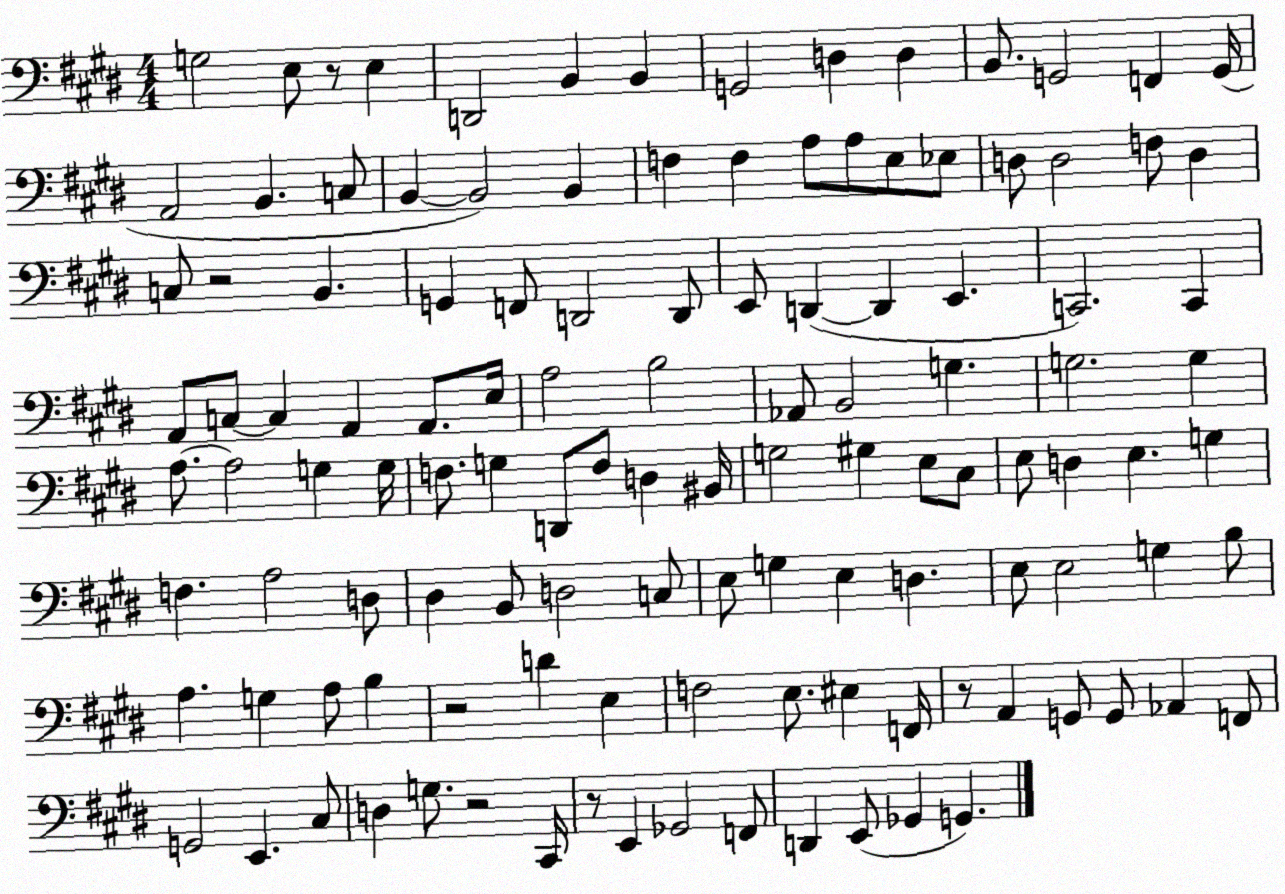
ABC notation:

X:1
T:
M:4/4
L:1/8
K:E clef=bass
=G,4 E, z E,2 | =D,,4 B,,2 B,,2 | =G,,4 =D,2 =D,2 | B,,3/2 =G,,4 =F,,2 (=G,,/2 |
A,,4 B,,3 =C, | B,,2- B,,4) B,,2 | =F,2 =F,2 A, A, E, _E, | =D, =D,4 =F, =D,2 |
=C, z4 B,,3 | =G,,2 =F,, =D,,4 =D,, | E,, (=D,,2- =D,,2 E,,3 | =C,,6) =C,,2 |
A,, =C,- =C,2 A,,2 A,,3/2 E,/2 | A,4 B,4 | _A,, B,,4 =G,3 | =G,6 =G,2 |
A,3/2- A,4 =G,2 =G,/2 | =F,3/2 =G,2 =D,, =F, =D,2 ^B,,/2 | =G,4 ^G,2 E, C, | E, =D,2 E,3 =G,2 |
=F,3 A,4 =D, | D,2 B,, =D,4 =C, | E, =G,2 E,2 =D,3 | E, E,4 =G,2 B, |
A,3 =G,2 A, B,2 | z4 =D2 E,2 | =F,4 E,3/2 ^E,2 =F,,/2 | z A,,2 =G,, =G,, _A,,2 =F,, |
=G,,4 E,,3 C, | =D,2 =G,3/2 z4 C,,/2 | z E,,2 _G,,4 =F,, | =D,,2 (E,, _G,,2 =G,,3) |]